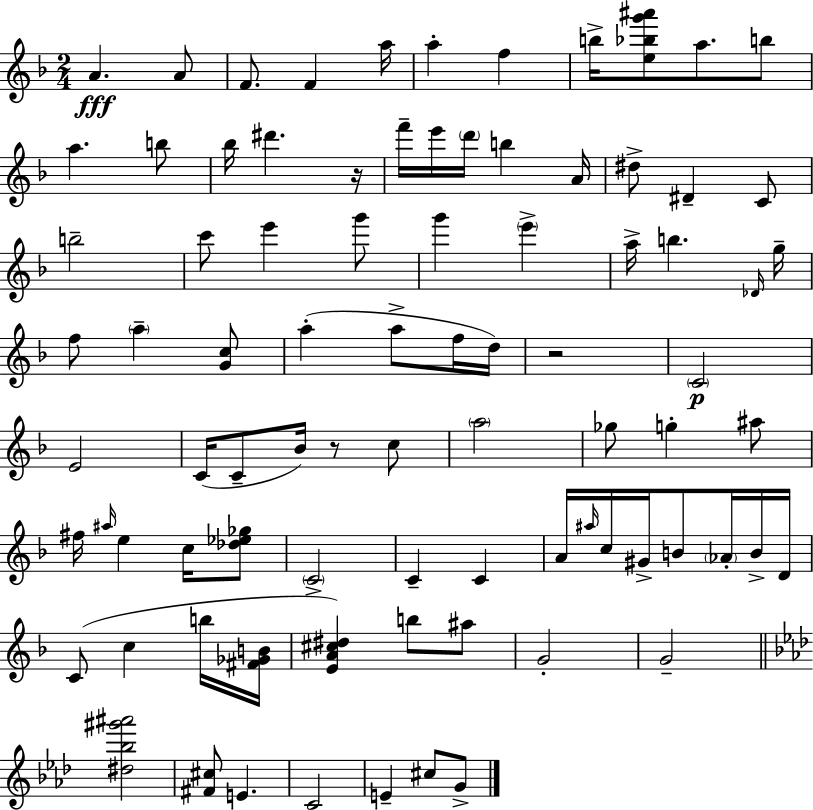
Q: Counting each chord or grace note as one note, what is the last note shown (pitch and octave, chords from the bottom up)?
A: G4